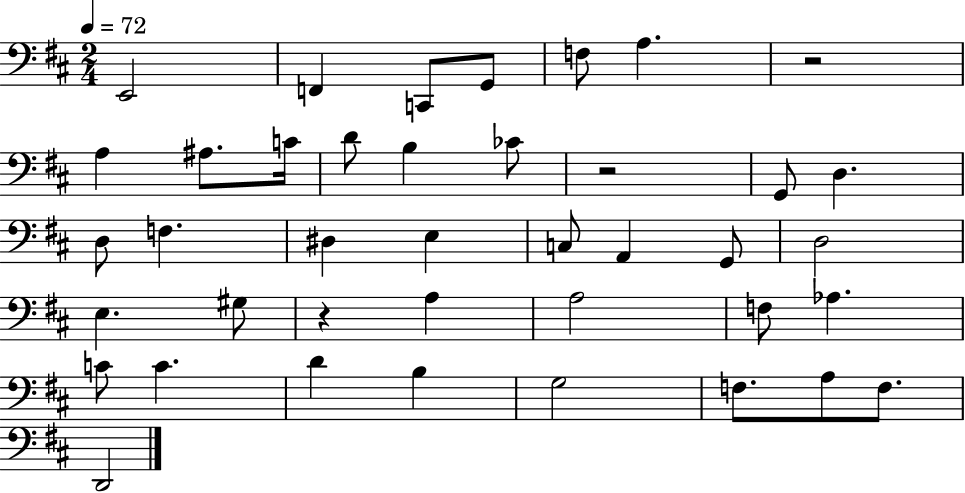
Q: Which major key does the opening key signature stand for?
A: D major